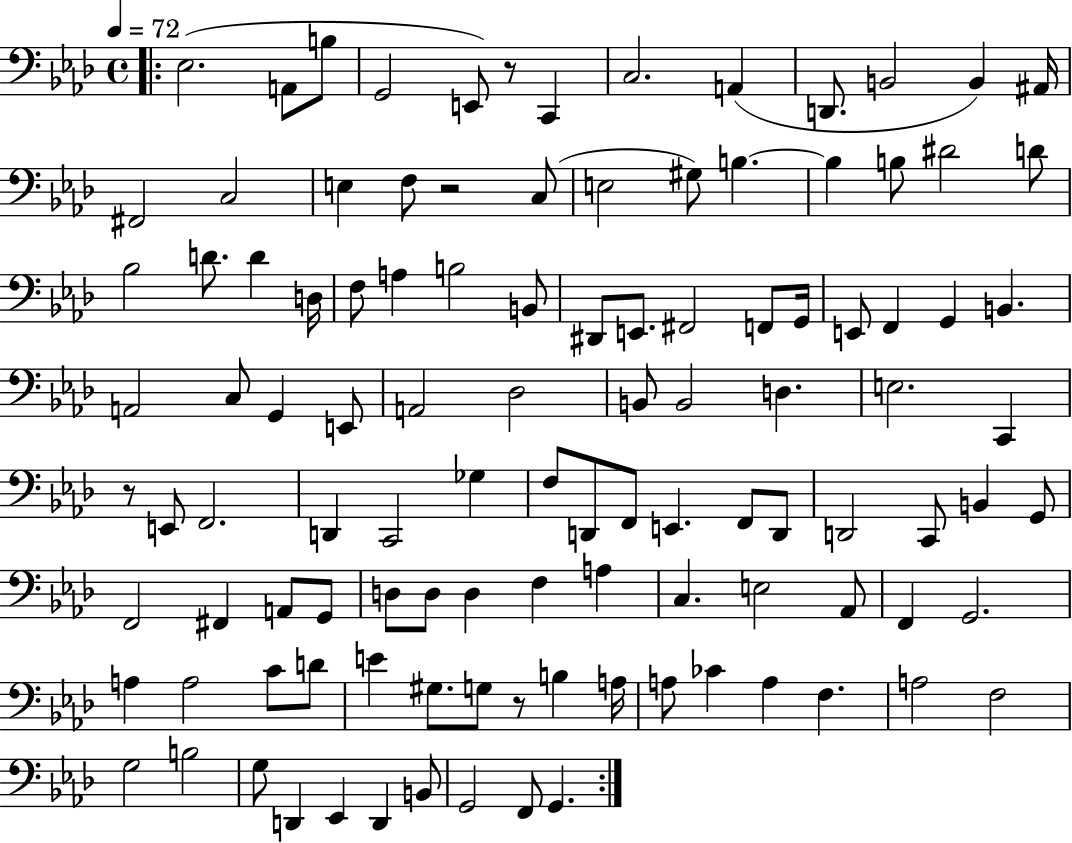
{
  \clef bass
  \time 4/4
  \defaultTimeSignature
  \key aes \major
  \tempo 4 = 72
  \repeat volta 2 { \bar ".|:" ees2.( a,8 b8 | g,2 e,8) r8 c,4 | c2. a,4( | d,8. b,2 b,4) ais,16 | \break fis,2 c2 | e4 f8 r2 c8( | e2 gis8) b4.~ | b4 b8 dis'2 d'8 | \break bes2 d'8. d'4 d16 | f8 a4 b2 b,8 | dis,8 e,8. fis,2 f,8 g,16 | e,8 f,4 g,4 b,4. | \break a,2 c8 g,4 e,8 | a,2 des2 | b,8 b,2 d4. | e2. c,4 | \break r8 e,8 f,2. | d,4 c,2 ges4 | f8 d,8 f,8 e,4. f,8 d,8 | d,2 c,8 b,4 g,8 | \break f,2 fis,4 a,8 g,8 | d8 d8 d4 f4 a4 | c4. e2 aes,8 | f,4 g,2. | \break a4 a2 c'8 d'8 | e'4 gis8. g8 r8 b4 a16 | a8 ces'4 a4 f4. | a2 f2 | \break g2 b2 | g8 d,4 ees,4 d,4 b,8 | g,2 f,8 g,4. | }
}